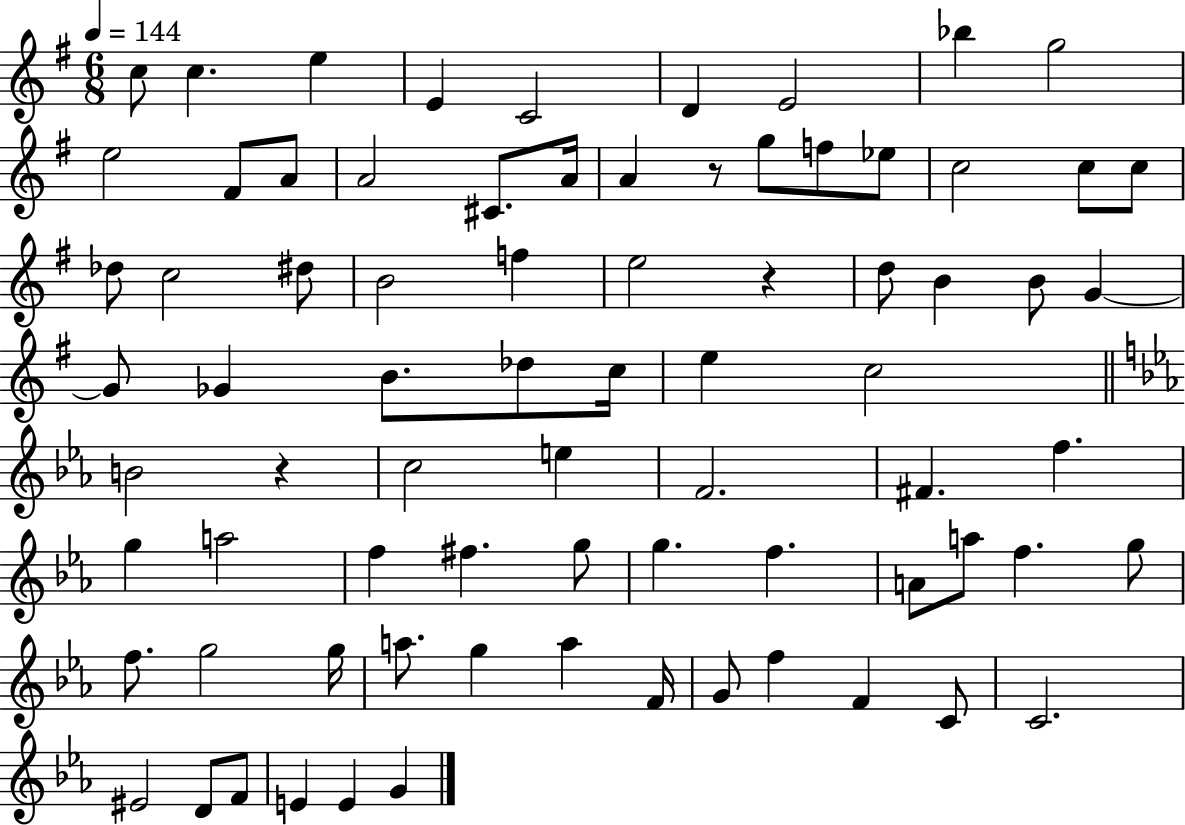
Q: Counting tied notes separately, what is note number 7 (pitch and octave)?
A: E4